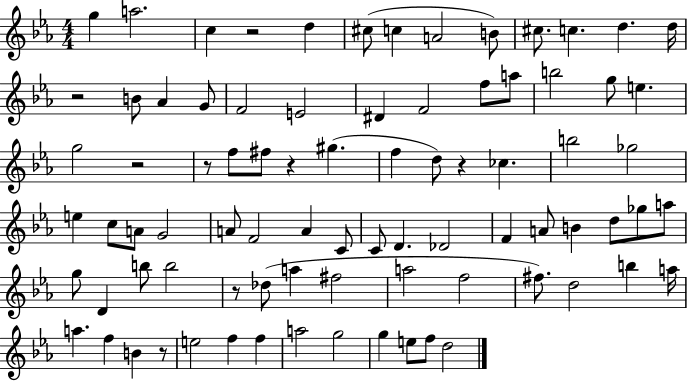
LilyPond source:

{
  \clef treble
  \numericTimeSignature
  \time 4/4
  \key ees \major
  g''4 a''2. | c''4 r2 d''4 | cis''8( c''4 a'2 b'8) | cis''8. c''4. d''4. d''16 | \break r2 b'8 aes'4 g'8 | f'2 e'2 | dis'4 f'2 f''8 a''8 | b''2 g''8 e''4. | \break g''2 r2 | r8 f''8 fis''8 r4 gis''4.( | f''4 d''8) r4 ces''4. | b''2 ges''2 | \break e''4 c''8 a'8 g'2 | a'8 f'2 a'4 c'8 | c'8 d'4. des'2 | f'4 a'8 b'4 d''8 ges''8 a''8 | \break g''8 d'4 b''8 b''2 | r8 des''8( a''4 fis''2 | a''2 f''2 | fis''8.) d''2 b''4 a''16 | \break a''4. f''4 b'4 r8 | e''2 f''4 f''4 | a''2 g''2 | g''4 e''8 f''8 d''2 | \break \bar "|."
}